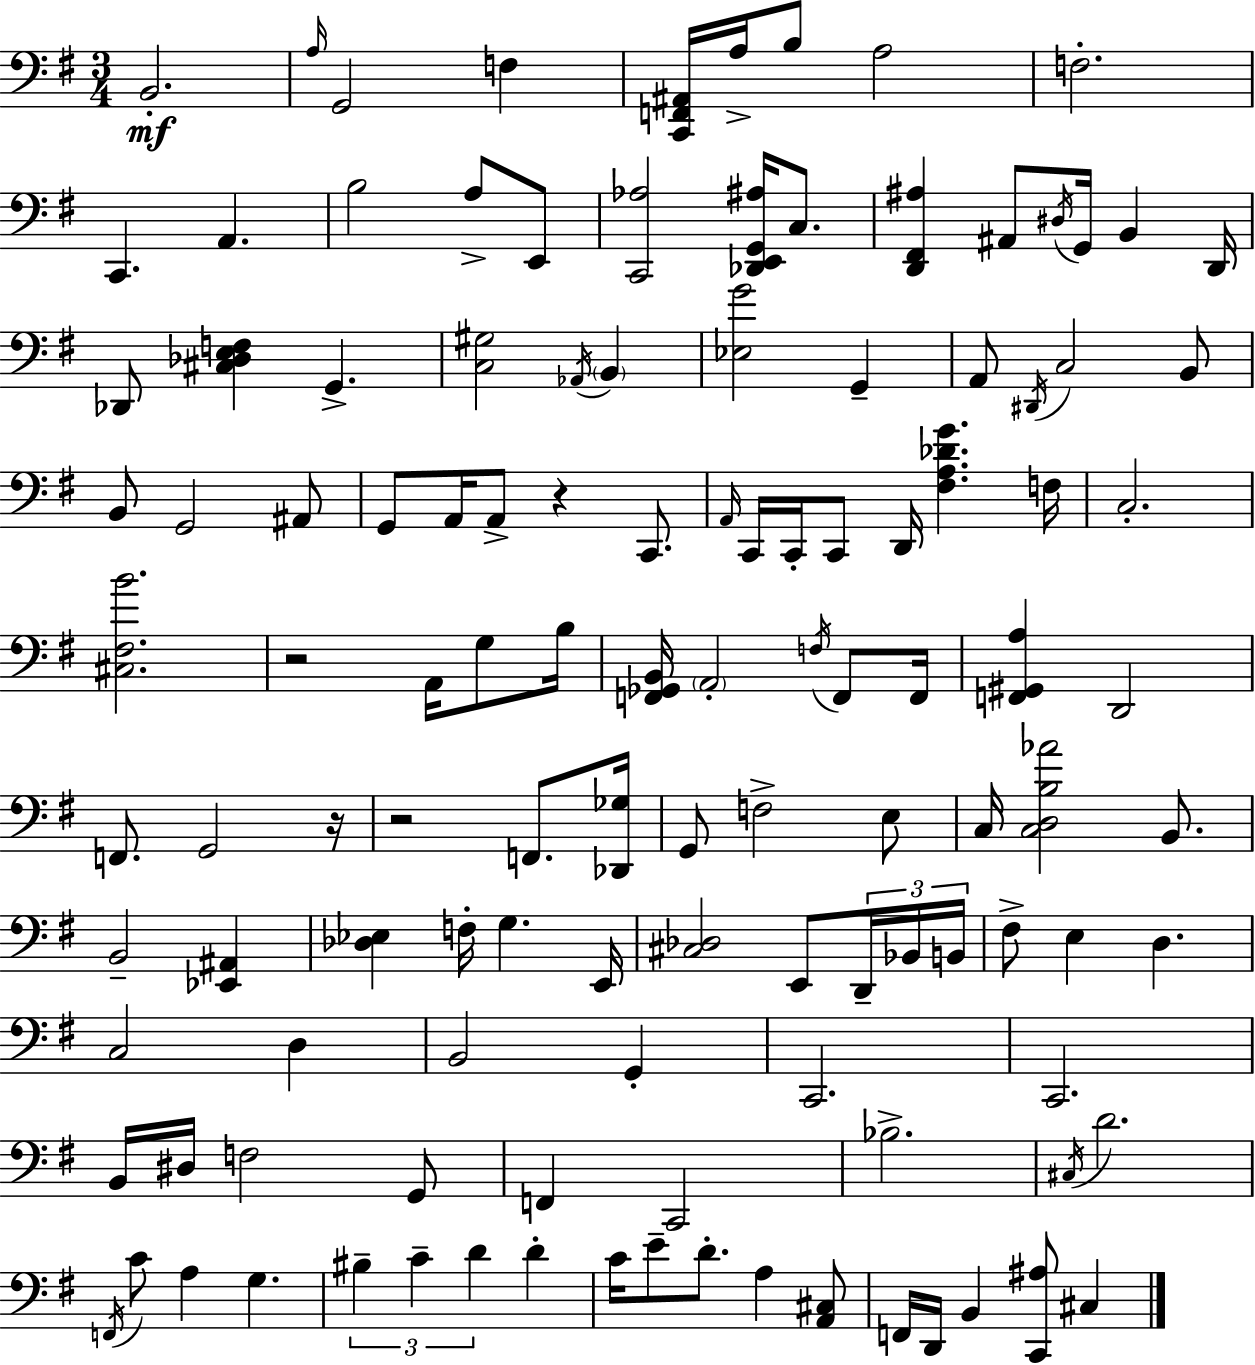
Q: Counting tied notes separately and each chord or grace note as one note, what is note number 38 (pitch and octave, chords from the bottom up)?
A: A#2